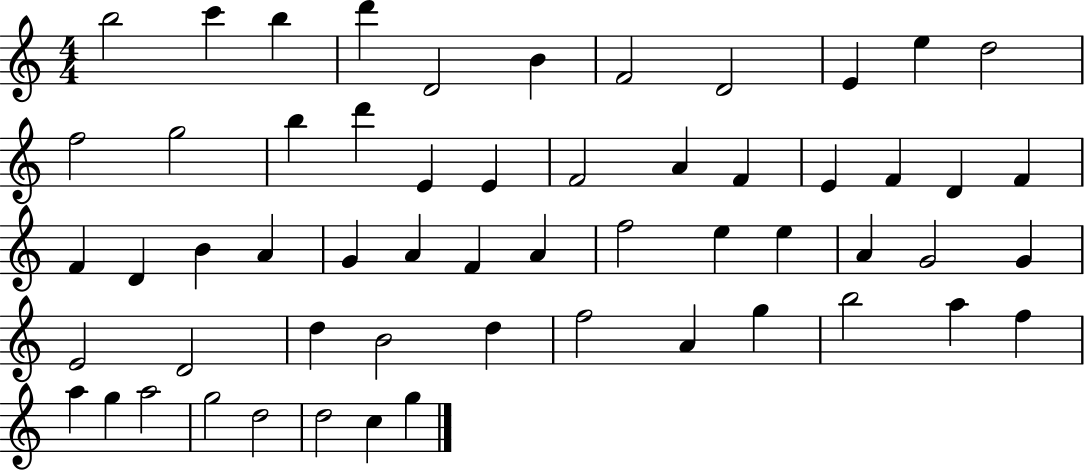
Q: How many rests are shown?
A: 0